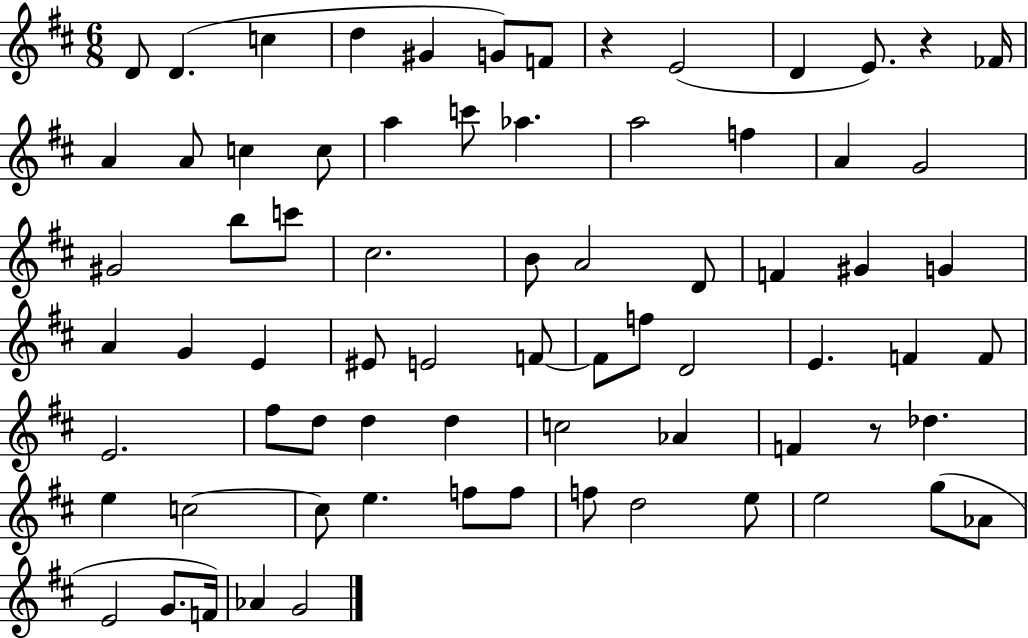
{
  \clef treble
  \numericTimeSignature
  \time 6/8
  \key d \major
  d'8 d'4.( c''4 | d''4 gis'4 g'8) f'8 | r4 e'2( | d'4 e'8.) r4 fes'16 | \break a'4 a'8 c''4 c''8 | a''4 c'''8 aes''4. | a''2 f''4 | a'4 g'2 | \break gis'2 b''8 c'''8 | cis''2. | b'8 a'2 d'8 | f'4 gis'4 g'4 | \break a'4 g'4 e'4 | eis'8 e'2 f'8~ | f'8 f''8 d'2 | e'4. f'4 f'8 | \break e'2. | fis''8 d''8 d''4 d''4 | c''2 aes'4 | f'4 r8 des''4. | \break e''4 c''2~ | c''8 e''4. f''8 f''8 | f''8 d''2 e''8 | e''2 g''8( aes'8 | \break e'2 g'8. f'16) | aes'4 g'2 | \bar "|."
}